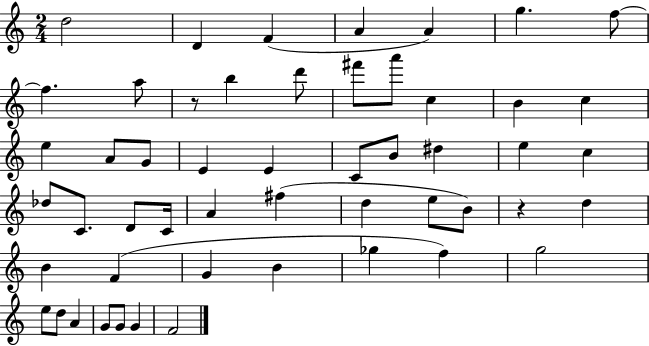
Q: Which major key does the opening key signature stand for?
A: C major